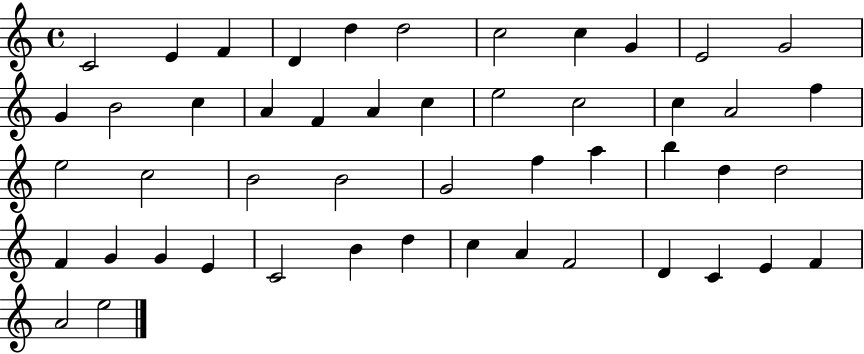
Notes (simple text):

C4/h E4/q F4/q D4/q D5/q D5/h C5/h C5/q G4/q E4/h G4/h G4/q B4/h C5/q A4/q F4/q A4/q C5/q E5/h C5/h C5/q A4/h F5/q E5/h C5/h B4/h B4/h G4/h F5/q A5/q B5/q D5/q D5/h F4/q G4/q G4/q E4/q C4/h B4/q D5/q C5/q A4/q F4/h D4/q C4/q E4/q F4/q A4/h E5/h